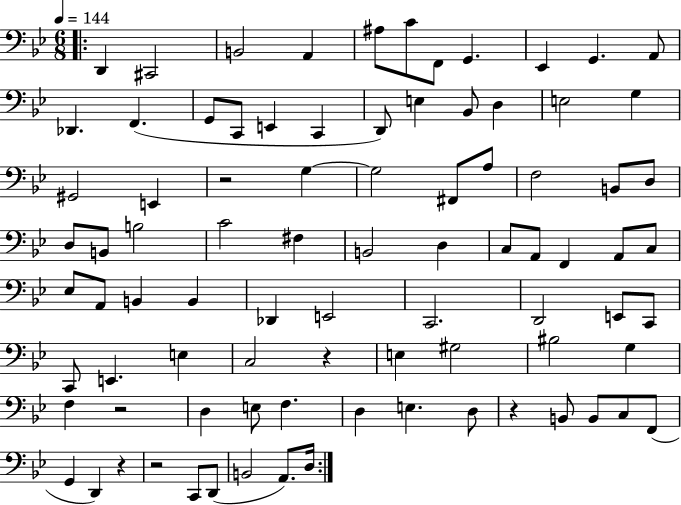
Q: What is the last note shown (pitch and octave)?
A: D3